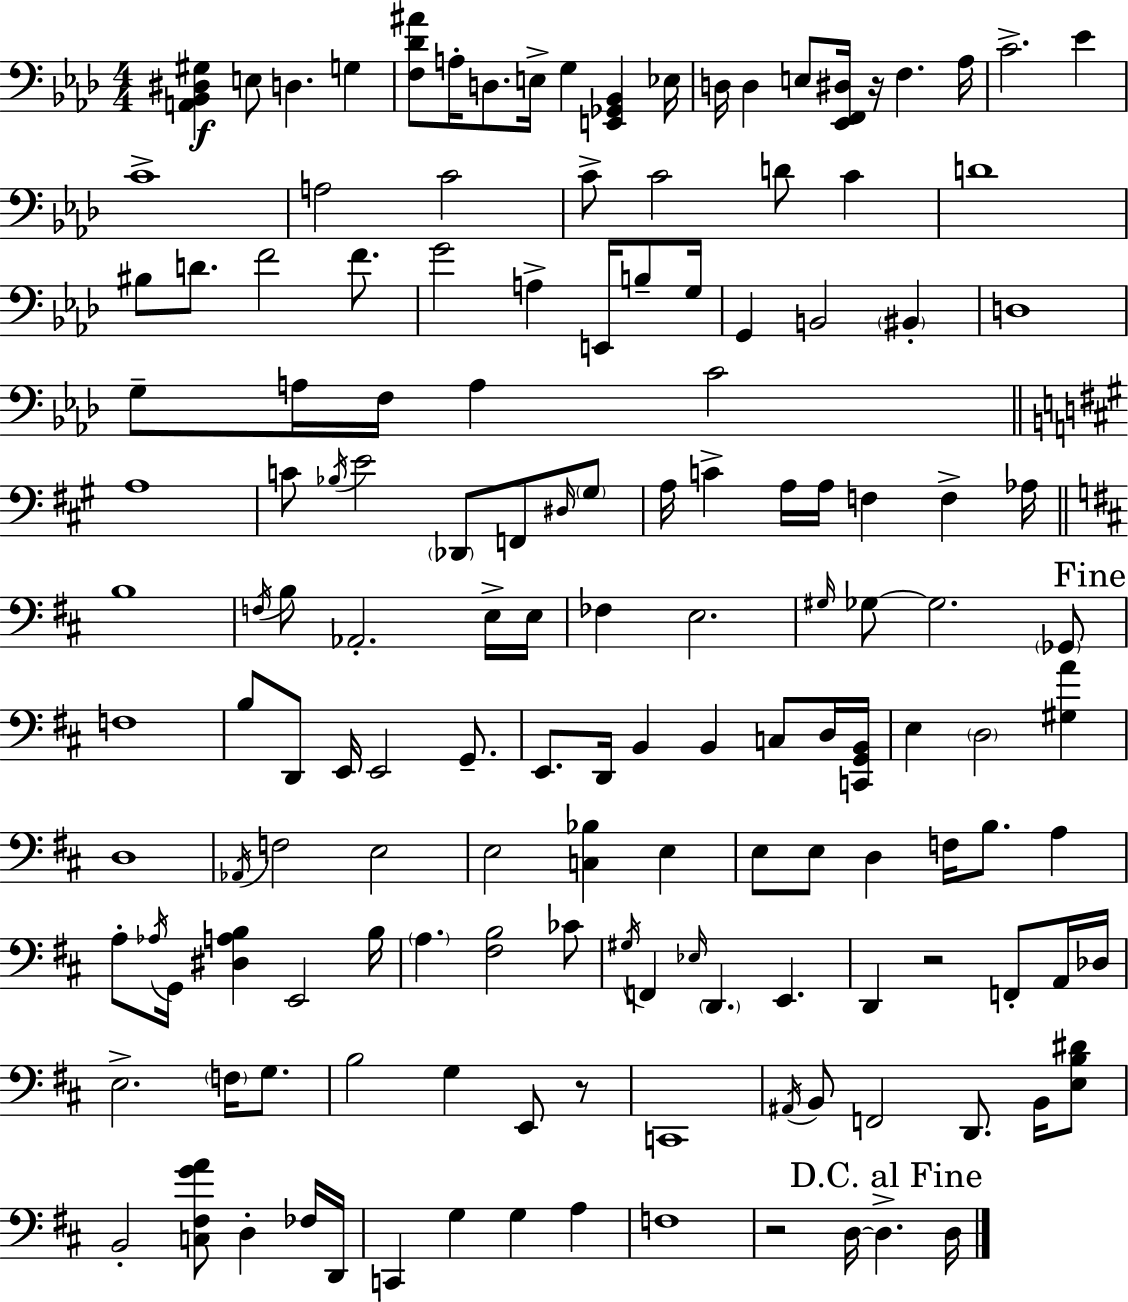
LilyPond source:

{
  \clef bass
  \numericTimeSignature
  \time 4/4
  \key f \minor
  <a, bes, dis gis>4\f e8 d4. g4 | <f des' ais'>8 a16-. d8. e16-> g4 <e, ges, bes,>4 ees16 | d16 d4 e8 <ees, f, dis>16 r16 f4. aes16 | c'2.-> ees'4 | \break c'1-> | a2 c'2 | c'8-> c'2 d'8 c'4 | d'1 | \break bis8 d'8. f'2 f'8. | g'2 a4-> e,16 b8-- g16 | g,4 b,2 \parenthesize bis,4-. | d1 | \break g8-- a16 f16 a4 c'2 | \bar "||" \break \key a \major a1 | c'8 \acciaccatura { bes16 } e'2 \parenthesize des,8 f,8 \grace { dis16 } \parenthesize gis8 | a16 c'4-> a16 a16 f4 f4-> aes16 | \bar "||" \break \key d \major b1 | \acciaccatura { f16 } b8 aes,2.-. e16-> e16 | fes4 e2. | \grace { gis16 } ges8~ ges2. \parenthesize ges,8 | \break \once \override Score.RehearsalMark.break-visibility = #begin-of-line-invisible \once \override Score.RehearsalMark.self-alignment-X = #RIGHT \mark "Fine" f1 | b8 d,8 e,16 e,2 g,8.-- | e,8. d,16 b,4 b,4 c8 d16 <c, g, b,>16 | e4 \parenthesize d2 <gis a'>4 | \break d1 | \acciaccatura { aes,16 } f2 e2 | e2 <c bes>4 e4 | e8 e8 d4 f16 b8. a4 | \break a8-. \acciaccatura { aes16 } g,16 <dis a b>4 e,2 b16 | \parenthesize a4. <fis b>2 ces'8 | \acciaccatura { gis16 } f,4 \grace { ees16 } \parenthesize d,4. e,4. | d,4 r2 f,8-. a,16 des16 | \break e2.-> \parenthesize f16 g8. | b2 g4 e,8 r8 | c,1 | \acciaccatura { ais,16 } b,8 f,2 d,8. b,16 <e b dis'>8 | \break b,2-. <c fis g' a'>8 d4-. fes16 d,16 | c,4 g4 g4 a4 | f1 | r2 d16~ d4.-> d16 | \break \once \override Score.RehearsalMark.break-visibility = #begin-of-line-invisible \once \override Score.RehearsalMark.self-alignment-X = #RIGHT \mark "D.C. al Fine" \bar "|."
}